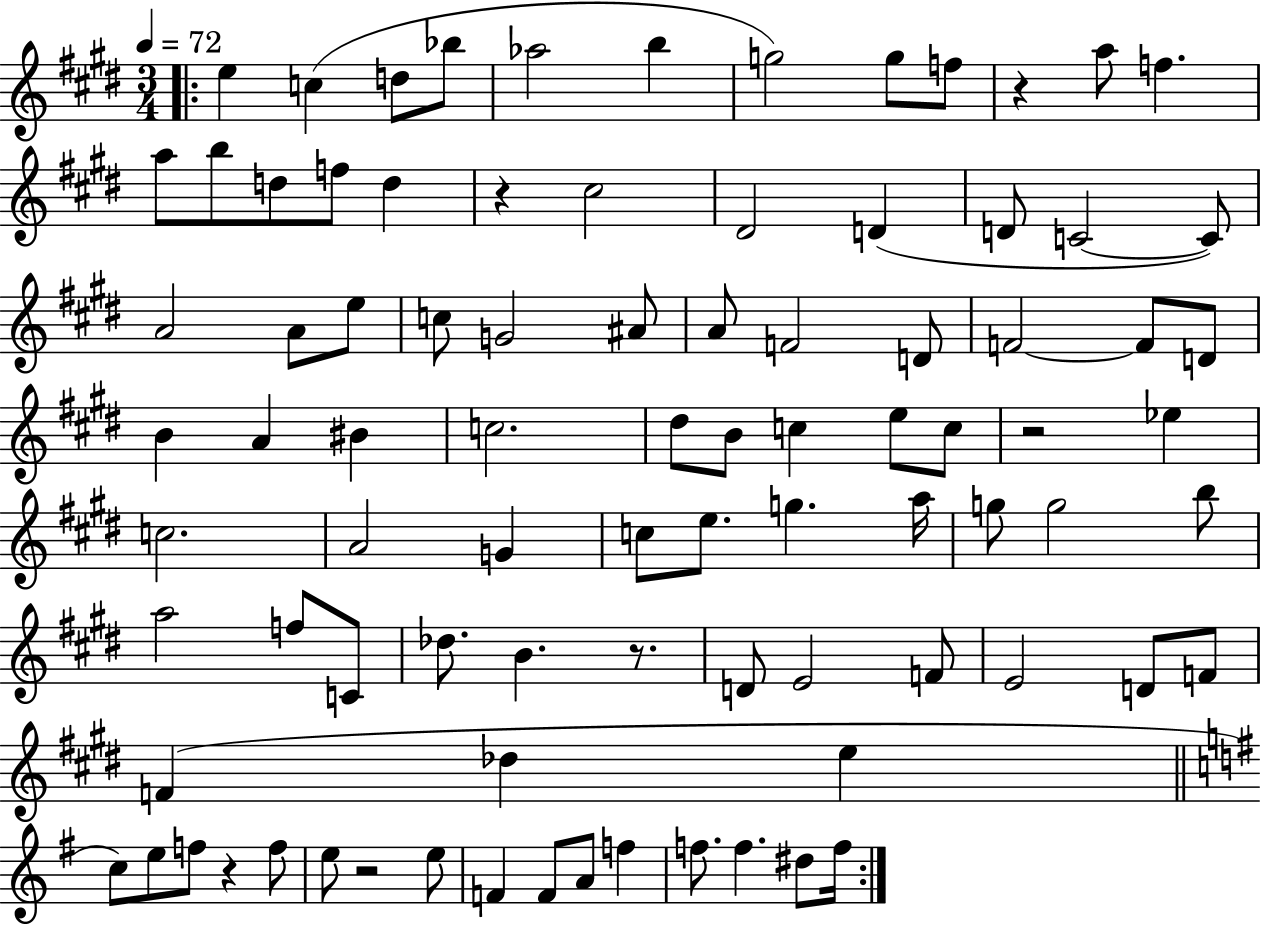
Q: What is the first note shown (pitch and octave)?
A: E5